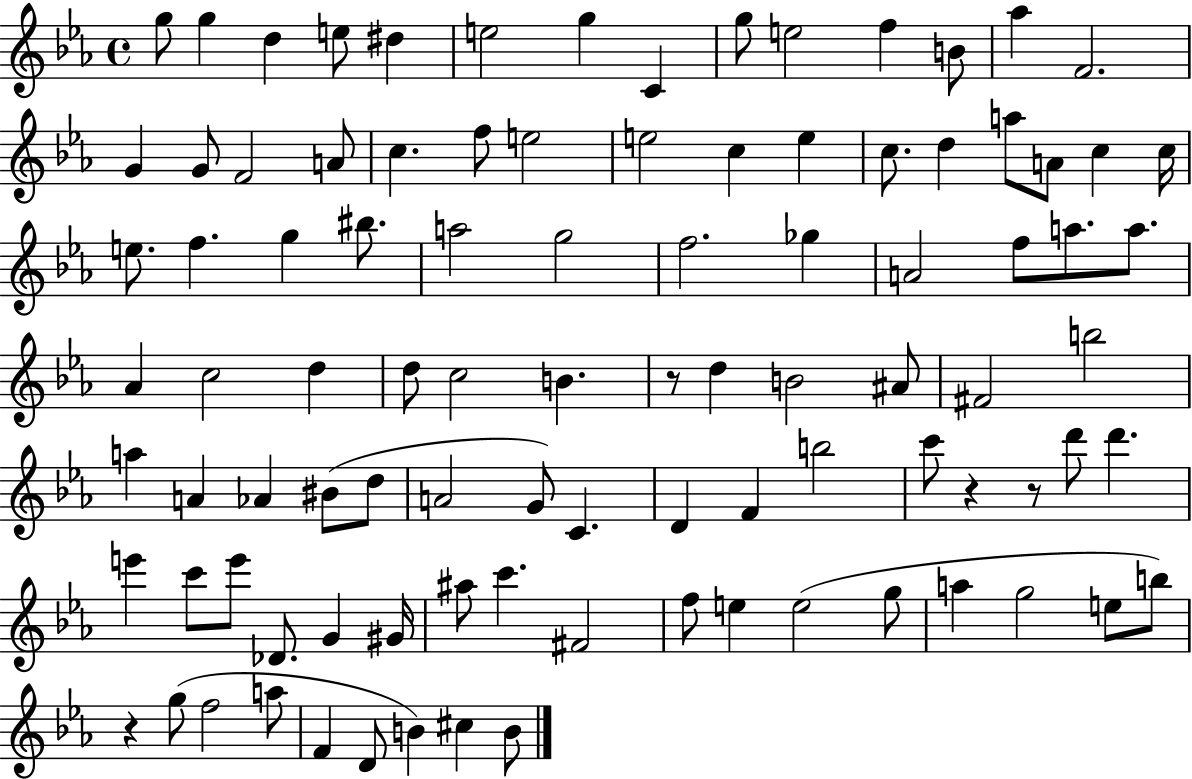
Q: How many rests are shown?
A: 4